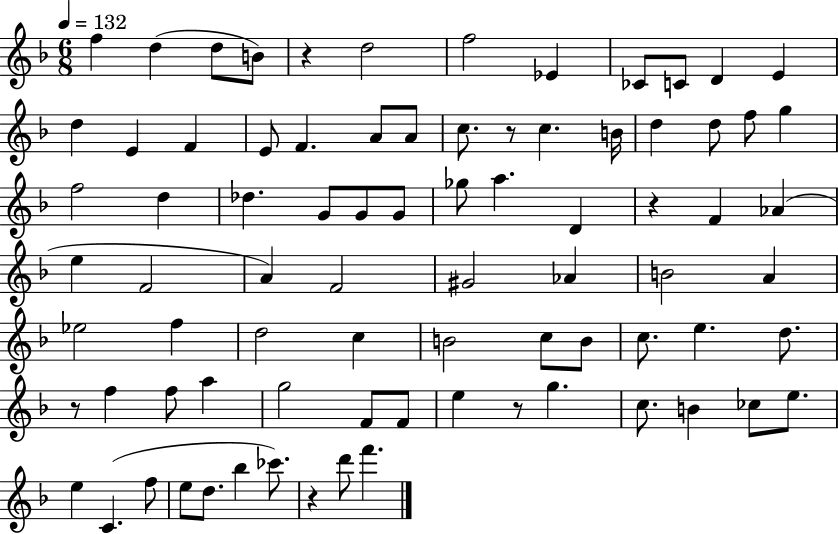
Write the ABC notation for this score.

X:1
T:
M:6/8
L:1/8
Q:1/4=132
K:F
f2 (d2 d =B) | z2 d4 | f4 _E2 | _C =C D2 E2 |
d2 E2 F2 | E F3 A A | c3/2 z c3 =B/2 | d2 d f g2 |
f4 d2 | _d3 G G G | _g a3 D2 | z2 F2 (_A2 |
e2 F4 | A2) F4 | ^G4 _A2 | =B4 A2 |
_e4 f2 | d4 c2 | =B4 c =B | c3/2 e3 d3/2 |
z f2 f a2 | g4 F F | e2 z g3 | c3/2 =B2 _c e3/2 |
e2 (C3 f | e d3/2 b2 _c'3/2) | z2 d' f'3 |]